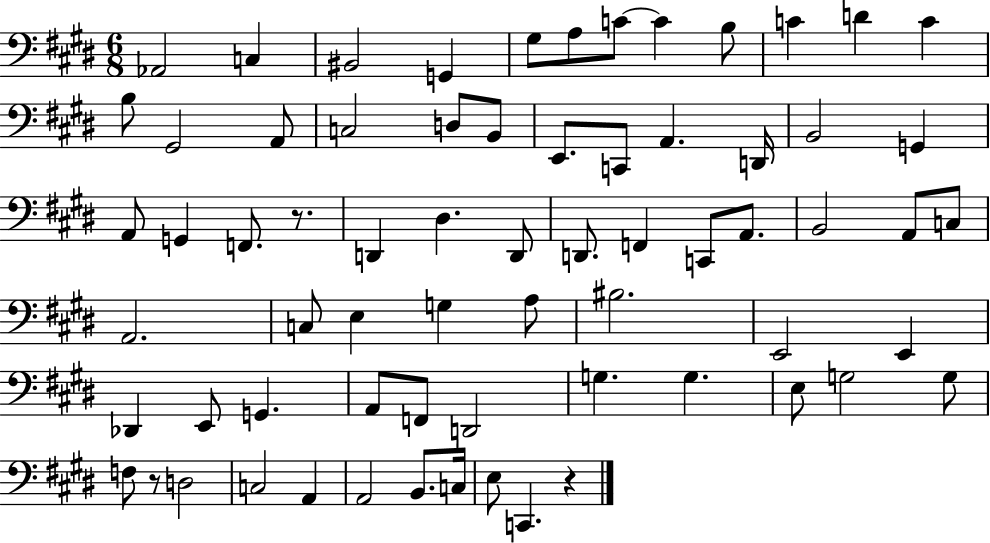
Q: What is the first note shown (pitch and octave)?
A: Ab2